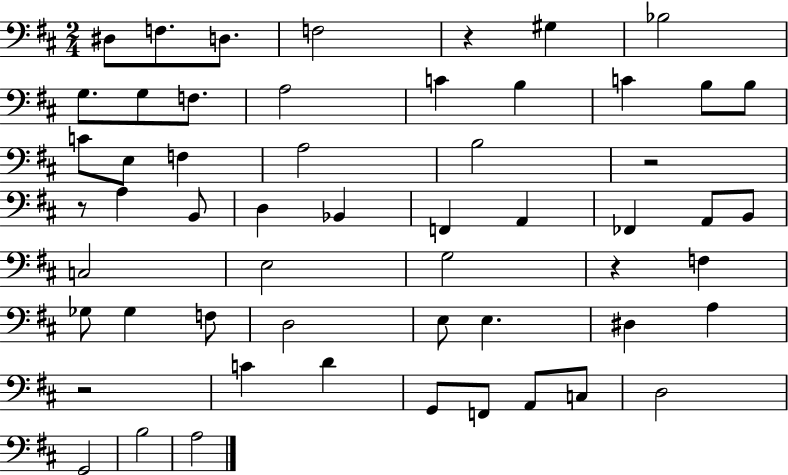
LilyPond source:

{
  \clef bass
  \numericTimeSignature
  \time 2/4
  \key d \major
  dis8 f8. d8. | f2 | r4 gis4 | bes2 | \break g8. g8 f8. | a2 | c'4 b4 | c'4 b8 b8 | \break c'8 e8 f4 | a2 | b2 | r2 | \break r8 a4 b,8 | d4 bes,4 | f,4 a,4 | fes,4 a,8 b,8 | \break c2 | e2 | g2 | r4 f4 | \break ges8 ges4 f8 | d2 | e8 e4. | dis4 a4 | \break r2 | c'4 d'4 | g,8 f,8 a,8 c8 | d2 | \break g,2 | b2 | a2 | \bar "|."
}